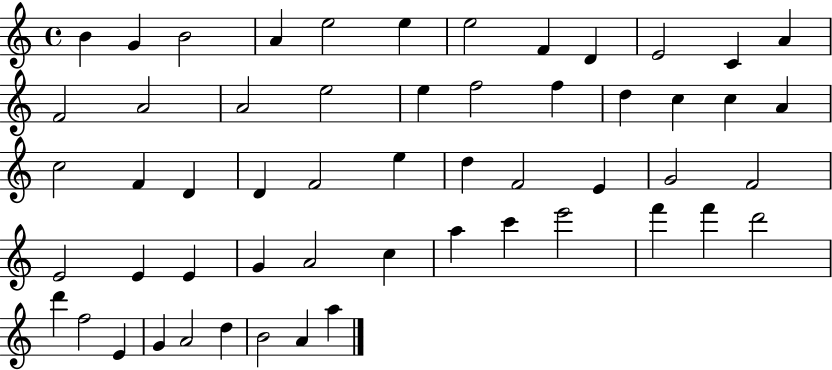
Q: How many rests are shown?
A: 0